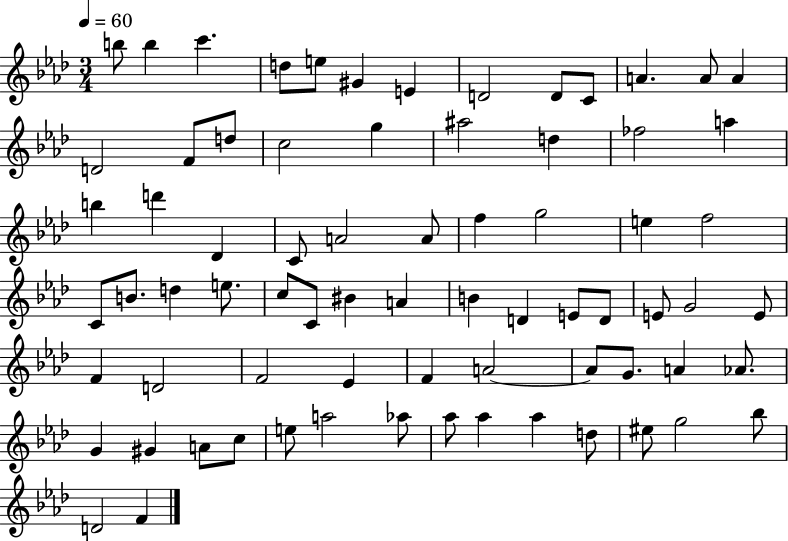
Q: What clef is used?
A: treble